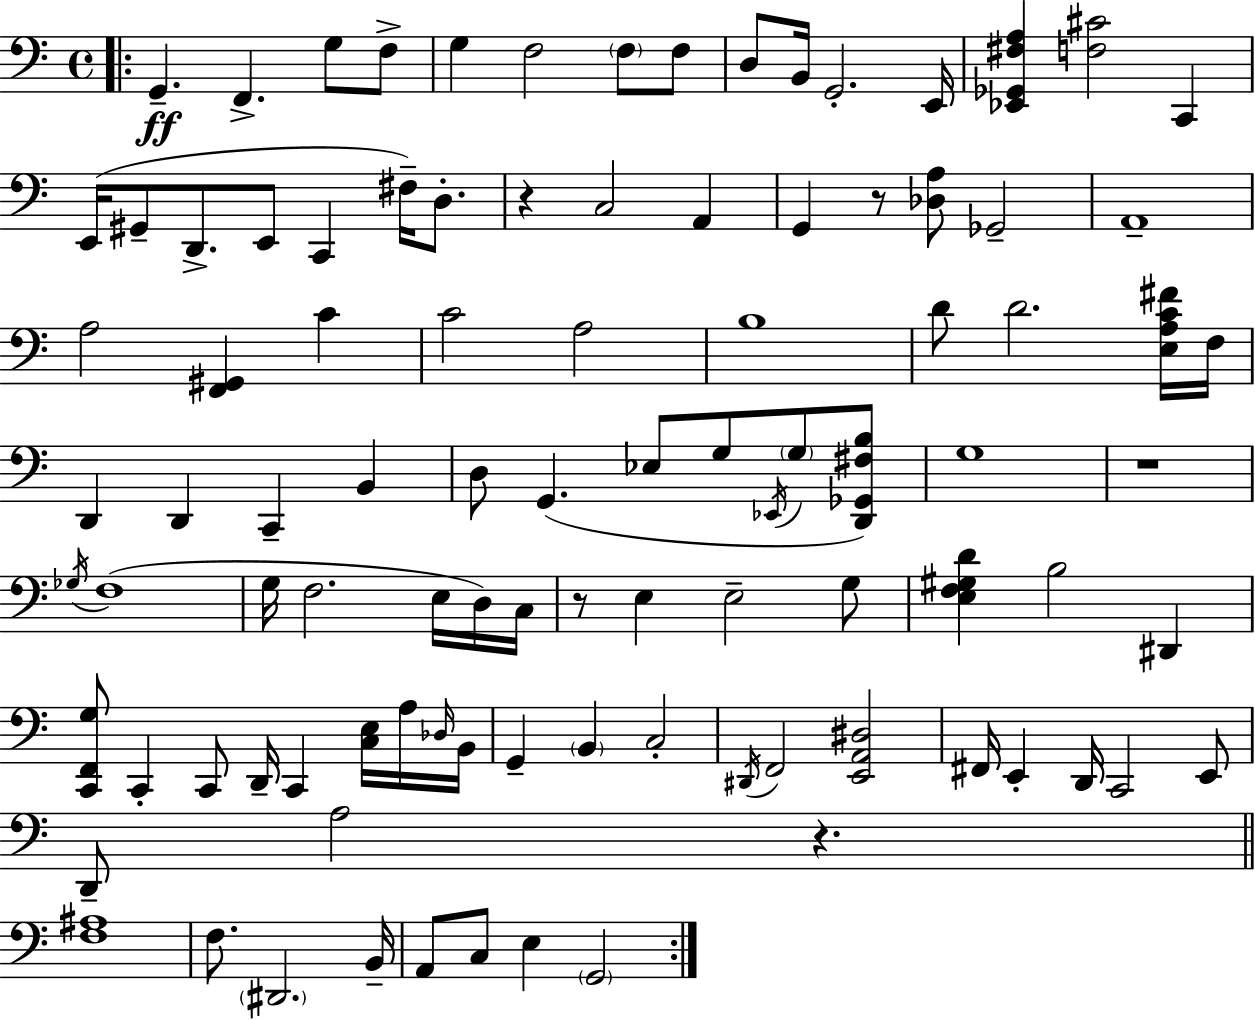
{
  \clef bass
  \time 4/4
  \defaultTimeSignature
  \key c \major
  \repeat volta 2 { \bar ".|:" g,4.--\ff f,4.-> g8 f8-> | g4 f2 \parenthesize f8 f8 | d8 b,16 g,2.-. e,16 | <ees, ges, fis a>4 <f cis'>2 c,4 | \break e,16( gis,8-- d,8.-> e,8 c,4 fis16--) d8.-. | r4 c2 a,4 | g,4 r8 <des a>8 ges,2-- | a,1-- | \break a2 <f, gis,>4 c'4 | c'2 a2 | b1 | d'8 d'2. <e a c' fis'>16 f16 | \break d,4 d,4 c,4-- b,4 | d8 g,4.( ees8 g8 \acciaccatura { ees,16 } \parenthesize g8 <d, ges, fis b>8) | g1 | r1 | \break \acciaccatura { ges16 } f1( | g16 f2. e16 d16) c16 | r8 e4 e2-- g8 | <e f gis d'>4 b2 dis,4 | \break <c, f, g>8 c,4-. c,8 d,16-- c,4 <c e>16 a16 \grace { des16 } b,16 | g,4-- \parenthesize b,4 c2-. | \acciaccatura { dis,16 } f,2 <e, a, dis>2 | fis,16 e,4-. d,16 c,2 e,8 | \break d,8-- a2 r4. | \bar "||" \break \key c \major <f ais>1 | f8. \parenthesize dis,2. b,16-- | a,8 c8 e4 \parenthesize g,2 | }
}